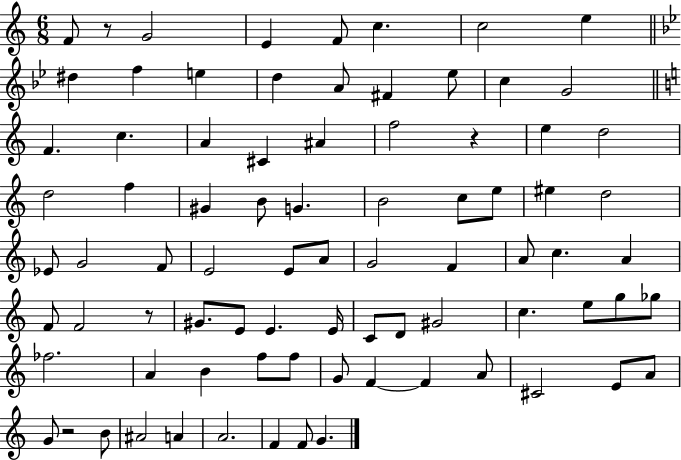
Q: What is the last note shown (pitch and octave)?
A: G4